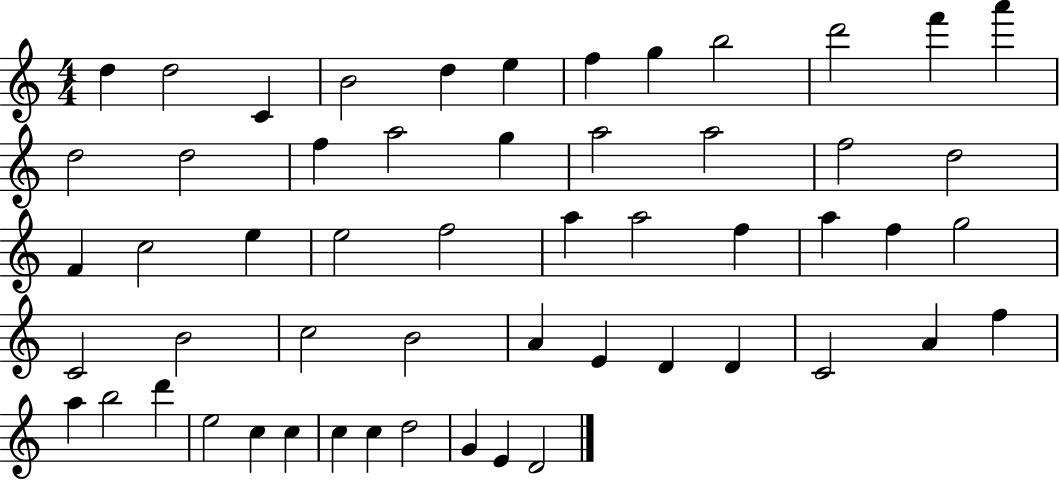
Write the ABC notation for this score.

X:1
T:
M:4/4
L:1/8
K:C
d2 d4 C2 | B4 d2 e2 | f2 g2 b4 | d'4 f'2 a'2 |
d4 d4 | f2 a4 g2 | a4 a4 | f4 d4 |
F2 c4 e2 | e4 f4 | a2 a4 f2 | a2 f2 g4 |
C4 B4 | c4 B4 | A2 E2 D2 D2 | C4 A2 f2 |
a2 b4 d'2 | e4 c2 c2 | c2 c2 d4 | G2 E2 D4 |]